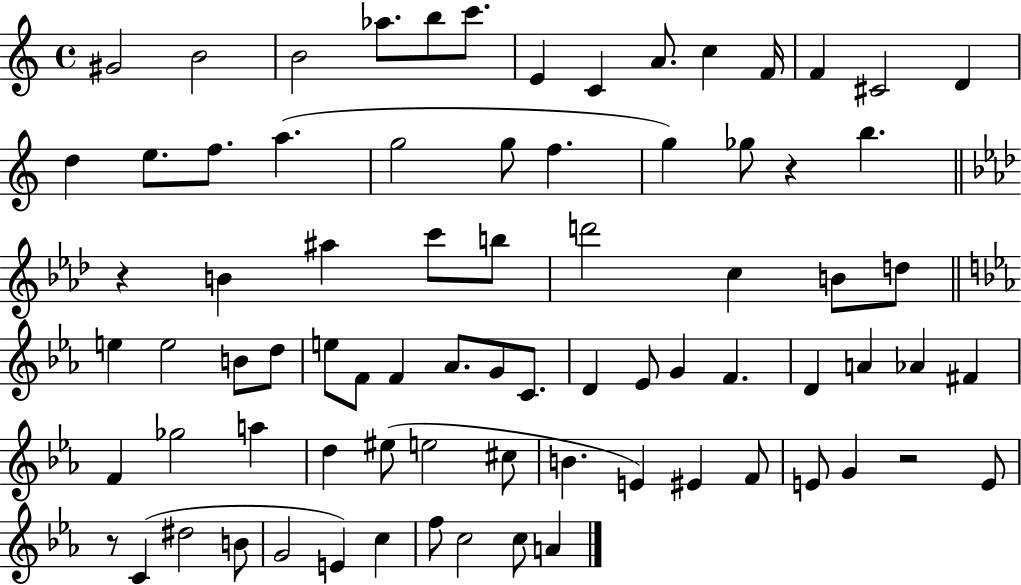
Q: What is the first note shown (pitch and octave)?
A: G#4